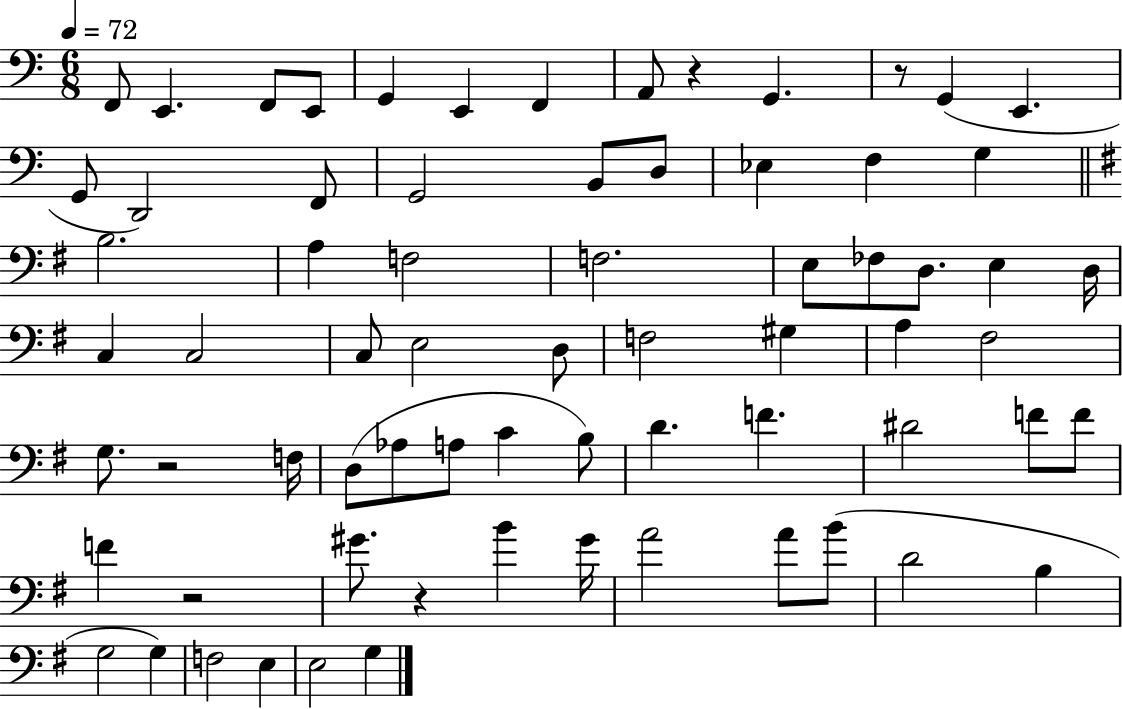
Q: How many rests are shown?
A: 5